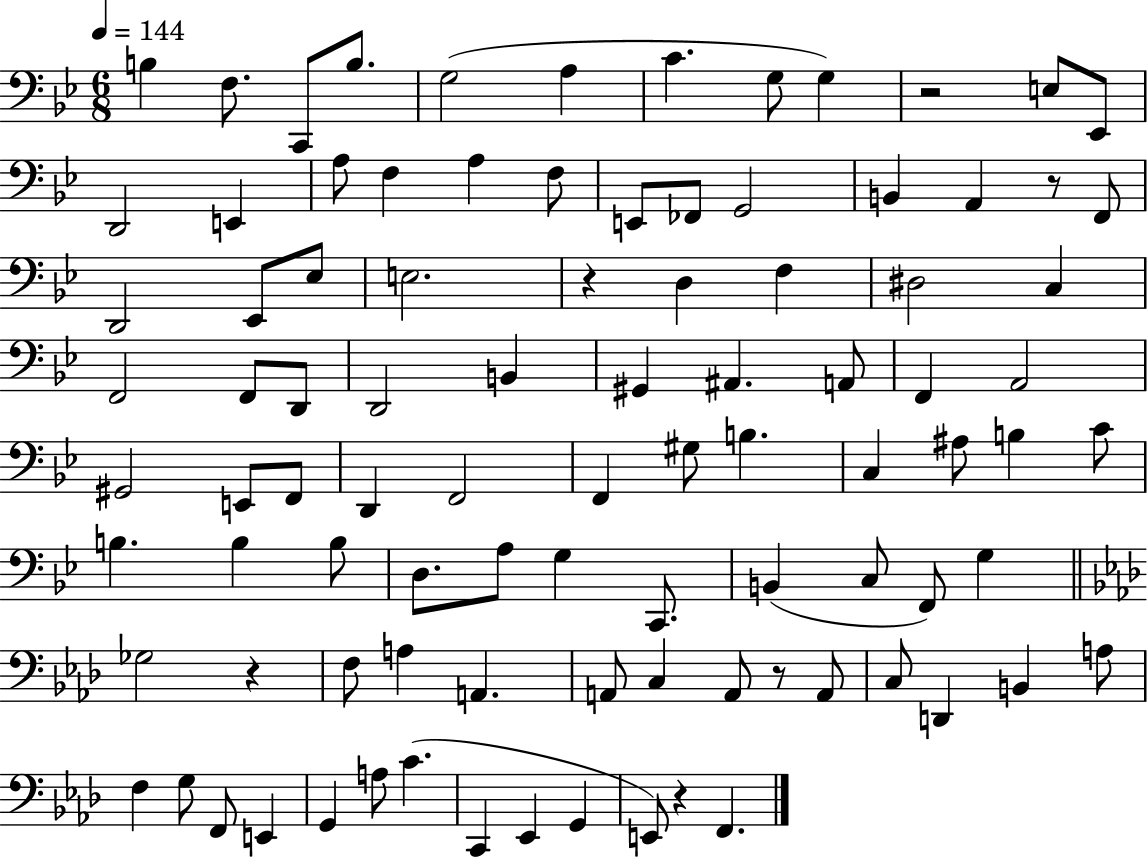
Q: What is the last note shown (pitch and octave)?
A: F2